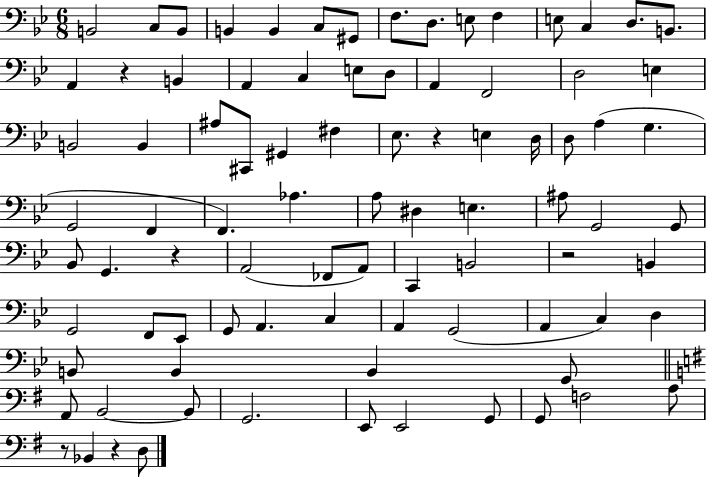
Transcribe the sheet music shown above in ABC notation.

X:1
T:
M:6/8
L:1/8
K:Bb clef=bass
=B,,4 C, =B,, | =B,,2 =B,,2 C, ^G,, | F,3/2 D,3/2 =E, F,2 | =E, C,2 D,3/2 =B,,3/2 |
A,,2 z2 =B,,2 | A,,2 C,2 =E, D, | A,,2 F,,4 | D,4 =E,2 |
=B,,4 =B,,2 | ^A, ^C,, ^G,,2 ^F,2 | E,3/2 z2 =E,2 D,/2 | D, (A,2 G,3 |
G,,4 F,,2 | F,,3) _A,3 | A, ^D,2 =E,3 | ^A, G,,4 G,, |
B,, G,,3 z2 | (A,,4 _F,, A,,) | C,,2 =B,,4 | z4 =B,,2 |
G,,4 F,, E,, | G,, A,,3 C,2 | A,,2 (G,,4 | A,,2 C,2) D,2 |
=B,, =B,,2 =B,,2 G,, ||
K:Em clef=bass
A,, B,,4- B,, | G,,6 | E,, E,,4 G,, | G,, =F,4 A, |
z _B,,2 z2 D, |]